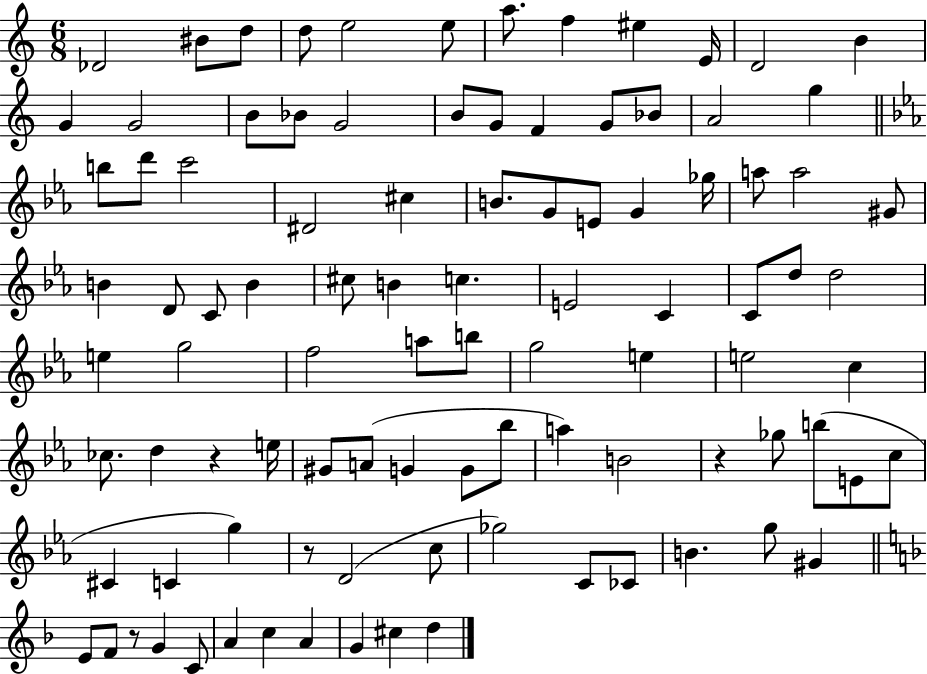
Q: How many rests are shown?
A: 4